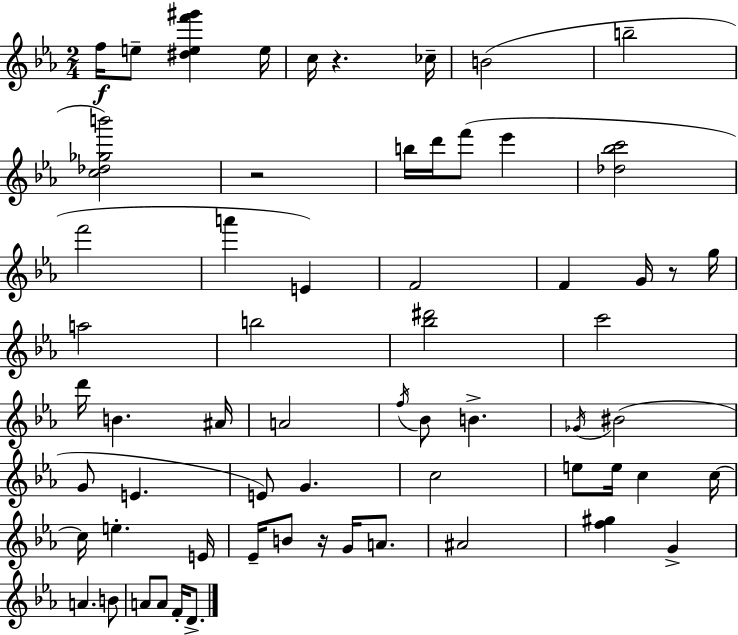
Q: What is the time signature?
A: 2/4